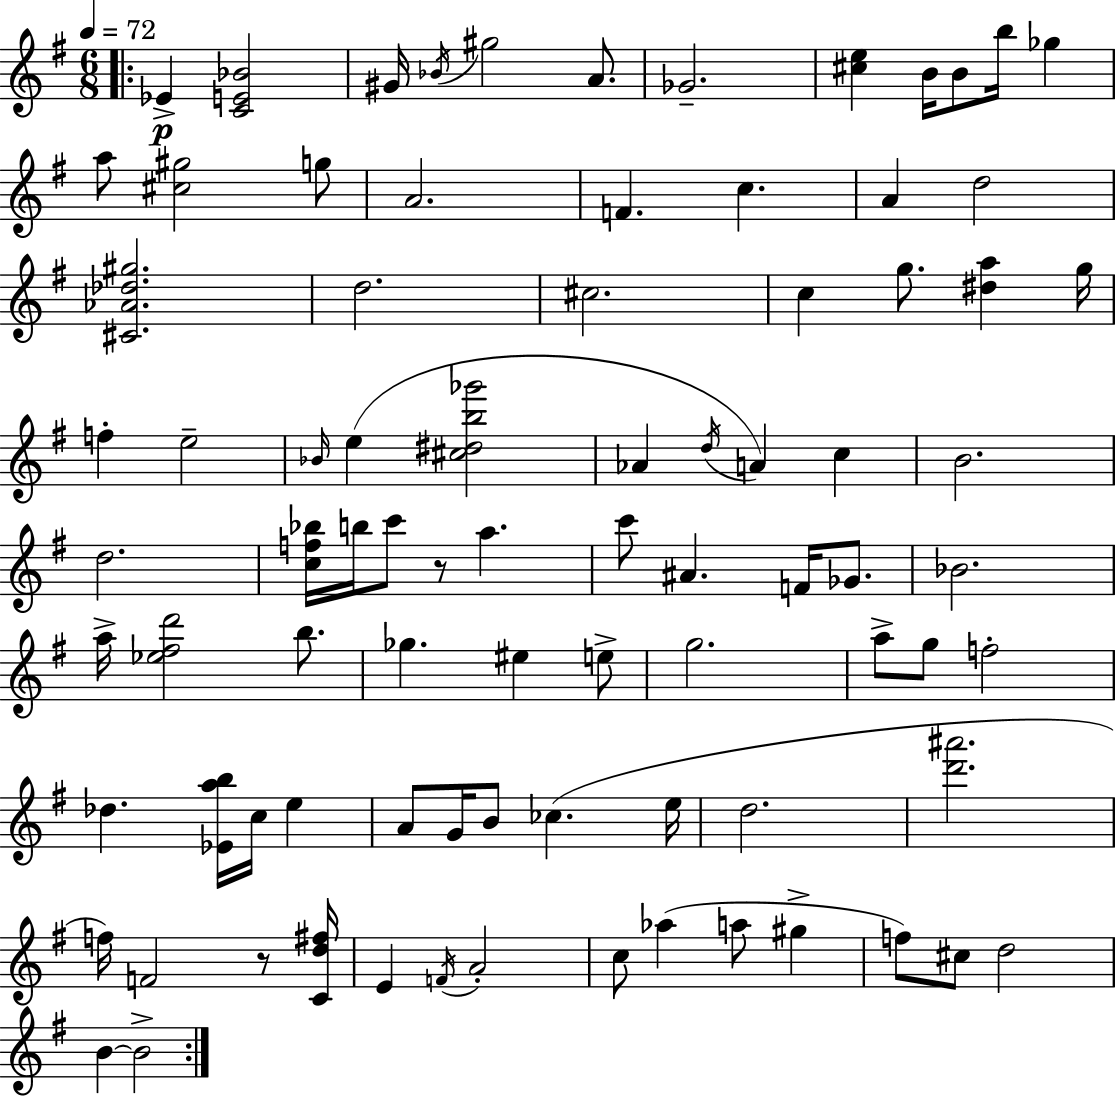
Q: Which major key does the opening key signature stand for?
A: G major